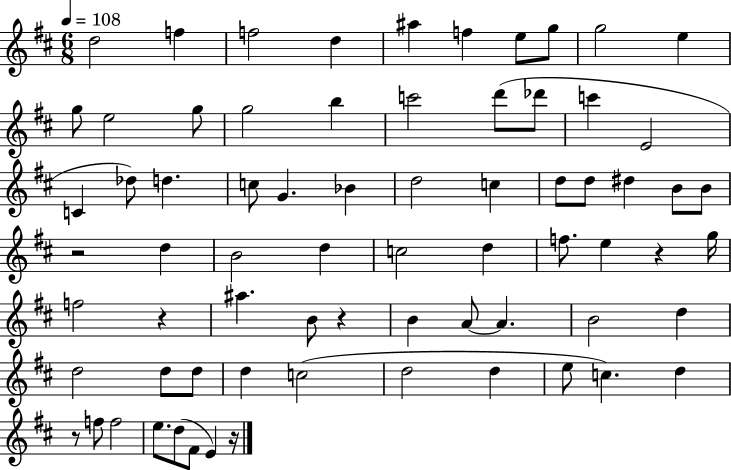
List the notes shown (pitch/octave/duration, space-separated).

D5/h F5/q F5/h D5/q A#5/q F5/q E5/e G5/e G5/h E5/q G5/e E5/h G5/e G5/h B5/q C6/h D6/e Db6/e C6/q E4/h C4/q Db5/e D5/q. C5/e G4/q. Bb4/q D5/h C5/q D5/e D5/e D#5/q B4/e B4/e R/h D5/q B4/h D5/q C5/h D5/q F5/e. E5/q R/q G5/s F5/h R/q A#5/q. B4/e R/q B4/q A4/e A4/q. B4/h D5/q D5/h D5/e D5/e D5/q C5/h D5/h D5/q E5/e C5/q. D5/q R/e F5/e F5/h E5/e. D5/e F#4/e E4/q R/s